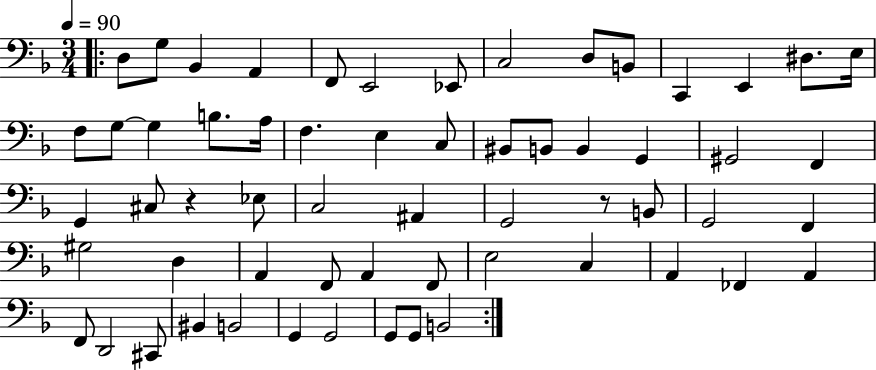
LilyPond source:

{
  \clef bass
  \numericTimeSignature
  \time 3/4
  \key f \major
  \tempo 4 = 90
  \repeat volta 2 { \bar ".|:" d8 g8 bes,4 a,4 | f,8 e,2 ees,8 | c2 d8 b,8 | c,4 e,4 dis8. e16 | \break f8 g8~ g4 b8. a16 | f4. e4 c8 | bis,8 b,8 b,4 g,4 | gis,2 f,4 | \break g,4 cis8 r4 ees8 | c2 ais,4 | g,2 r8 b,8 | g,2 f,4 | \break gis2 d4 | a,4 f,8 a,4 f,8 | e2 c4 | a,4 fes,4 a,4 | \break f,8 d,2 cis,8 | bis,4 b,2 | g,4 g,2 | g,8 g,8 b,2 | \break }
}